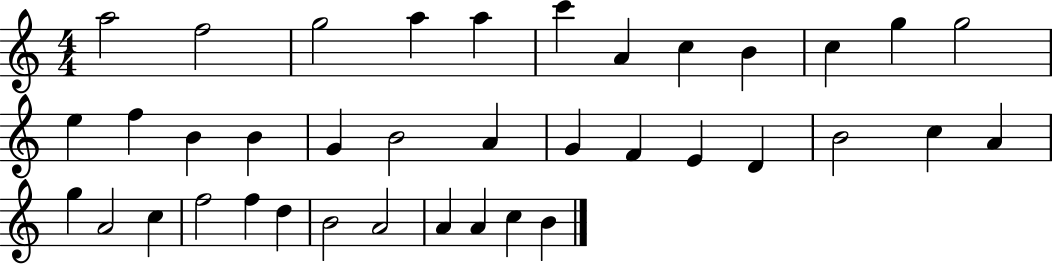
A5/h F5/h G5/h A5/q A5/q C6/q A4/q C5/q B4/q C5/q G5/q G5/h E5/q F5/q B4/q B4/q G4/q B4/h A4/q G4/q F4/q E4/q D4/q B4/h C5/q A4/q G5/q A4/h C5/q F5/h F5/q D5/q B4/h A4/h A4/q A4/q C5/q B4/q